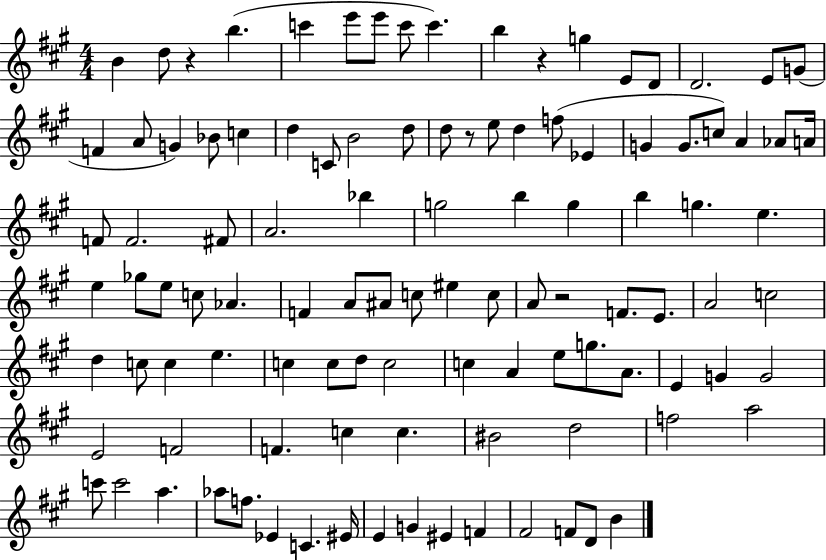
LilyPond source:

{
  \clef treble
  \numericTimeSignature
  \time 4/4
  \key a \major
  b'4 d''8 r4 b''4.( | c'''4 e'''8 e'''8 c'''8 c'''4.) | b''4 r4 g''4 e'8 d'8 | d'2. e'8 g'8( | \break f'4 a'8 g'4) bes'8 c''4 | d''4 c'8 b'2 d''8 | d''8 r8 e''8 d''4 f''8( ees'4 | g'4 g'8. c''8) a'4 aes'8 a'16 | \break f'8 f'2. fis'8 | a'2. bes''4 | g''2 b''4 g''4 | b''4 g''4. e''4. | \break e''4 ges''8 e''8 c''8 aes'4. | f'4 a'8 ais'8 c''8 eis''4 c''8 | a'8 r2 f'8. e'8. | a'2 c''2 | \break d''4 c''8 c''4 e''4. | c''4 c''8 d''8 c''2 | c''4 a'4 e''8 g''8. a'8. | e'4 g'4 g'2 | \break e'2 f'2 | f'4. c''4 c''4. | bis'2 d''2 | f''2 a''2 | \break c'''8 c'''2 a''4. | aes''8 f''8. ees'4 c'4. eis'16 | e'4 g'4 eis'4 f'4 | fis'2 f'8 d'8 b'4 | \break \bar "|."
}